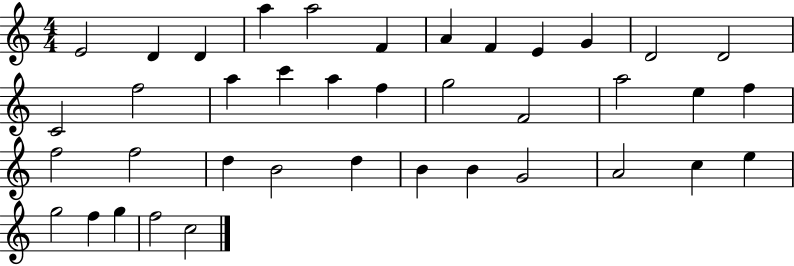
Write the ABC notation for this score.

X:1
T:
M:4/4
L:1/8
K:C
E4 D2 D2 | a2 a4 F2 | A2 F2 E2 G2 | D4 D4 |
C4 f4 | a2 c'2 a2 f2 | g4 F4 | a4 e2 f2 |
f4 f4 | d2 B4 d2 | B2 B2 G4 | A4 c2 e2 |
g4 f2 g2 | f4 c4 |]